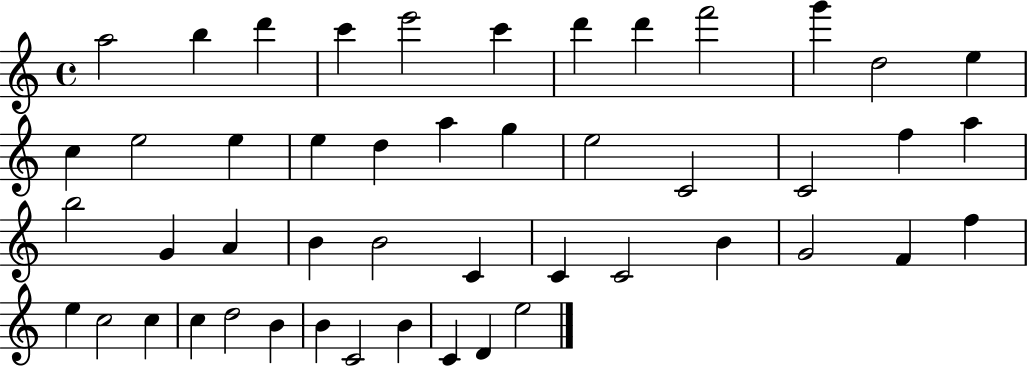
{
  \clef treble
  \time 4/4
  \defaultTimeSignature
  \key c \major
  a''2 b''4 d'''4 | c'''4 e'''2 c'''4 | d'''4 d'''4 f'''2 | g'''4 d''2 e''4 | \break c''4 e''2 e''4 | e''4 d''4 a''4 g''4 | e''2 c'2 | c'2 f''4 a''4 | \break b''2 g'4 a'4 | b'4 b'2 c'4 | c'4 c'2 b'4 | g'2 f'4 f''4 | \break e''4 c''2 c''4 | c''4 d''2 b'4 | b'4 c'2 b'4 | c'4 d'4 e''2 | \break \bar "|."
}